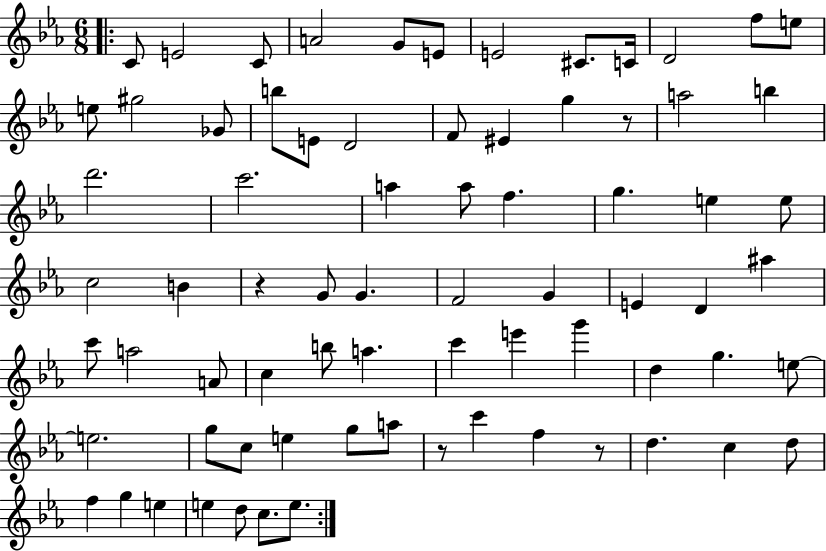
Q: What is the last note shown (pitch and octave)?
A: E5